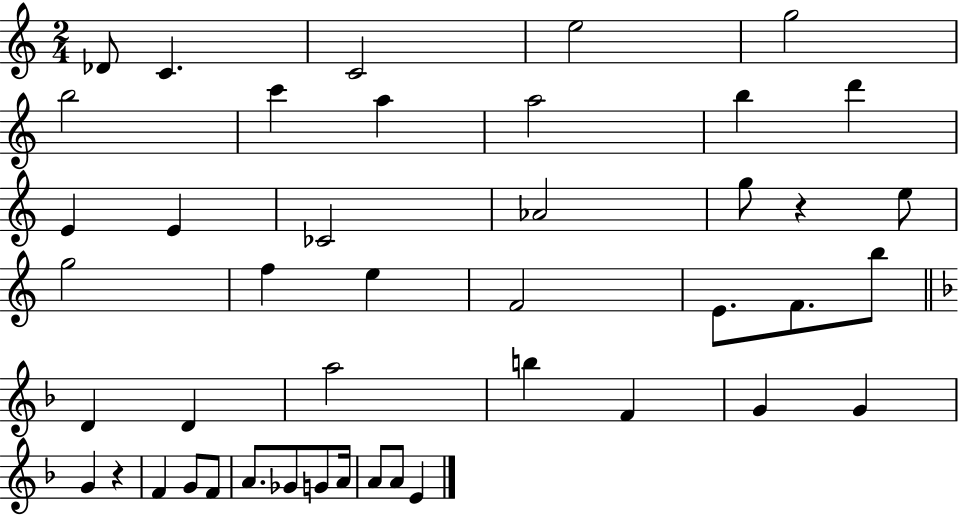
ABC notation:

X:1
T:
M:2/4
L:1/8
K:C
_D C3 | C4 | e4 | g4 |
b4 | c'2 a2 | a4 | b2 d'2 |
E2 E2 | _C4 | _A4 | g z2 e |
g4 | f2 e2 | F4 | E3/2 F3/2 b ||
K:Dm
D2 D2 | a4 | =b2 F2 | G2 G2 |
G2 z2 | F2 G F | A3/2 _G =G A/2 | A A E2 |]